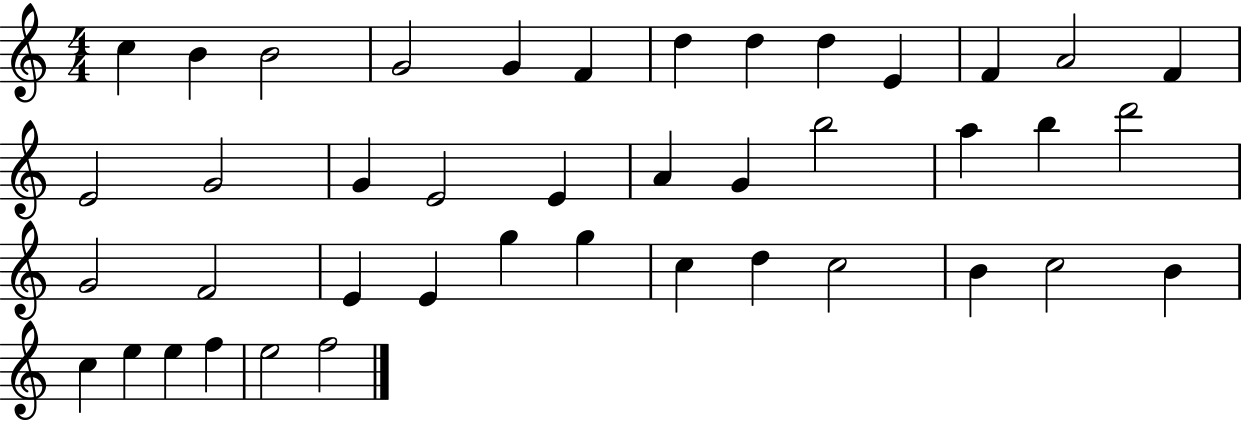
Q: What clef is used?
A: treble